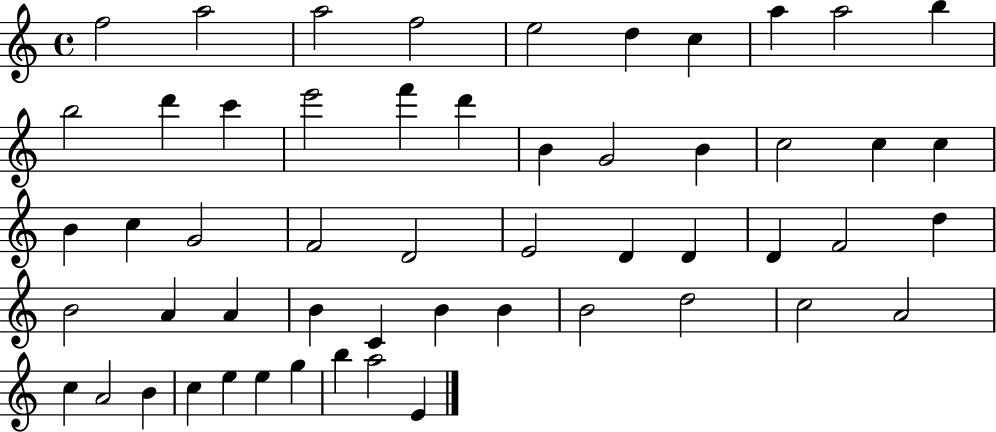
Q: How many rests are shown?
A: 0